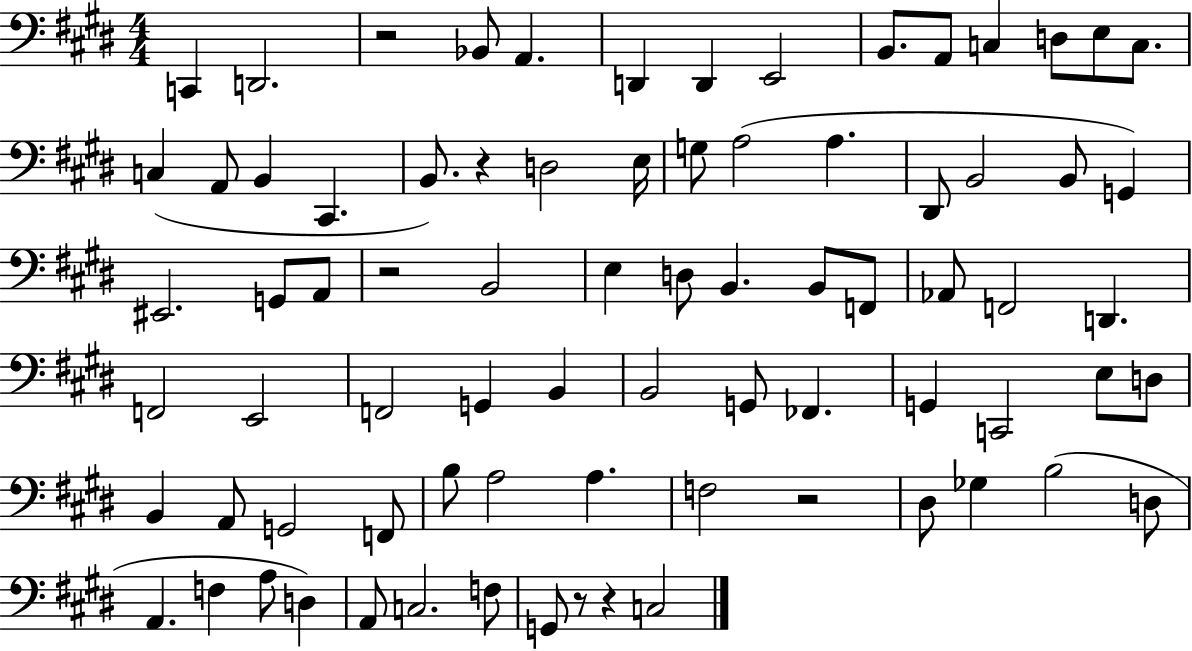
{
  \clef bass
  \numericTimeSignature
  \time 4/4
  \key e \major
  c,4 d,2. | r2 bes,8 a,4. | d,4 d,4 e,2 | b,8. a,8 c4 d8 e8 c8. | \break c4( a,8 b,4 cis,4. | b,8.) r4 d2 e16 | g8 a2( a4. | dis,8 b,2 b,8 g,4) | \break eis,2. g,8 a,8 | r2 b,2 | e4 d8 b,4. b,8 f,8 | aes,8 f,2 d,4. | \break f,2 e,2 | f,2 g,4 b,4 | b,2 g,8 fes,4. | g,4 c,2 e8 d8 | \break b,4 a,8 g,2 f,8 | b8 a2 a4. | f2 r2 | dis8 ges4 b2( d8 | \break a,4. f4 a8 d4) | a,8 c2. f8 | g,8 r8 r4 c2 | \bar "|."
}